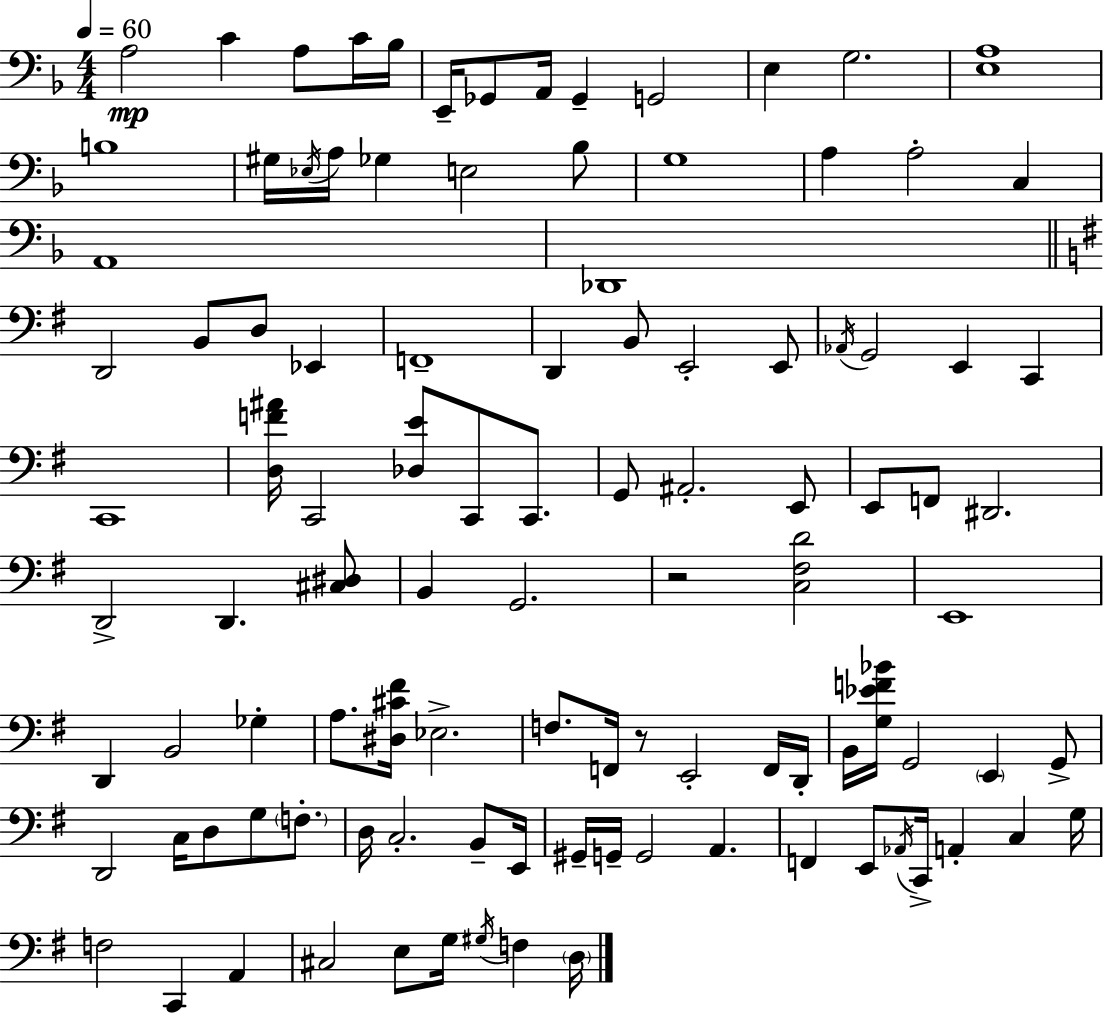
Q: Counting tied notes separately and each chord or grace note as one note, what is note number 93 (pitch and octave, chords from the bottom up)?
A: C3